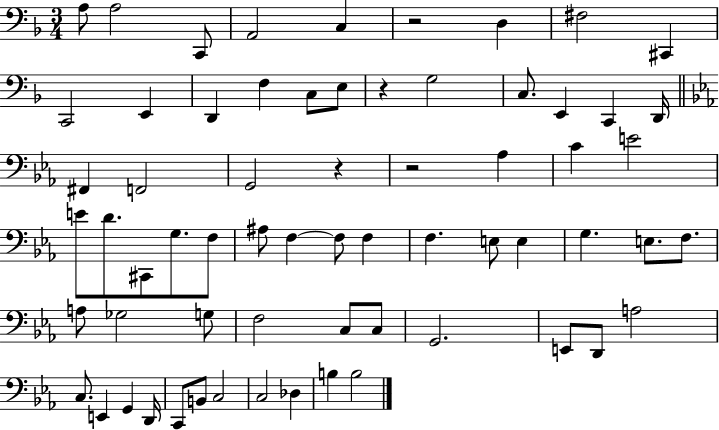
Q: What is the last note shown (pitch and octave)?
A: B3